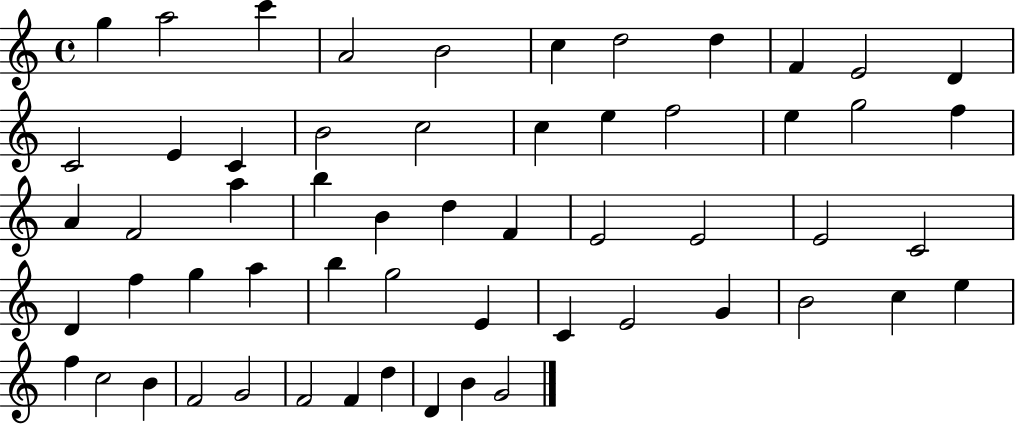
X:1
T:
M:C
L:1/8
K:C
g2 a4 c'2 | A4 B4 | c2 d4 d2 | F2 E4 D2 |
C4 E2 C2 | B4 c4 | c2 e2 f4 | e2 g4 f2 |
A2 F4 a2 | b2 B2 d2 F2 | E4 E4 | E4 C4 |
D2 f2 g2 a2 | b2 g4 E2 | C2 E4 G2 | B4 c2 e2 |
f2 c4 B2 | F4 G4 | F4 F2 d2 | D2 B2 G4 |]